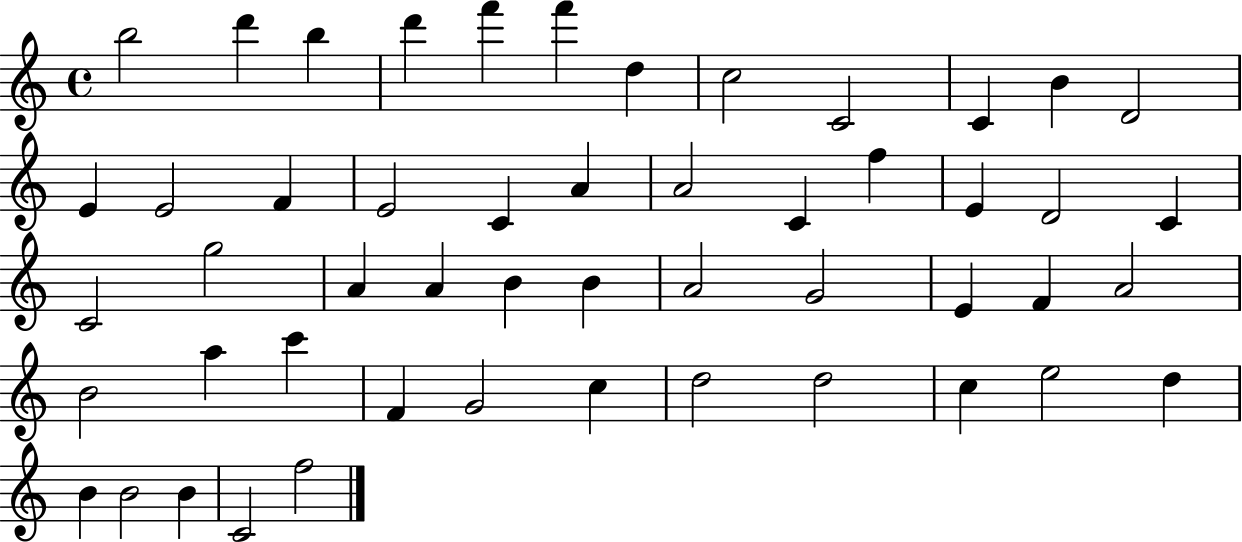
B5/h D6/q B5/q D6/q F6/q F6/q D5/q C5/h C4/h C4/q B4/q D4/h E4/q E4/h F4/q E4/h C4/q A4/q A4/h C4/q F5/q E4/q D4/h C4/q C4/h G5/h A4/q A4/q B4/q B4/q A4/h G4/h E4/q F4/q A4/h B4/h A5/q C6/q F4/q G4/h C5/q D5/h D5/h C5/q E5/h D5/q B4/q B4/h B4/q C4/h F5/h